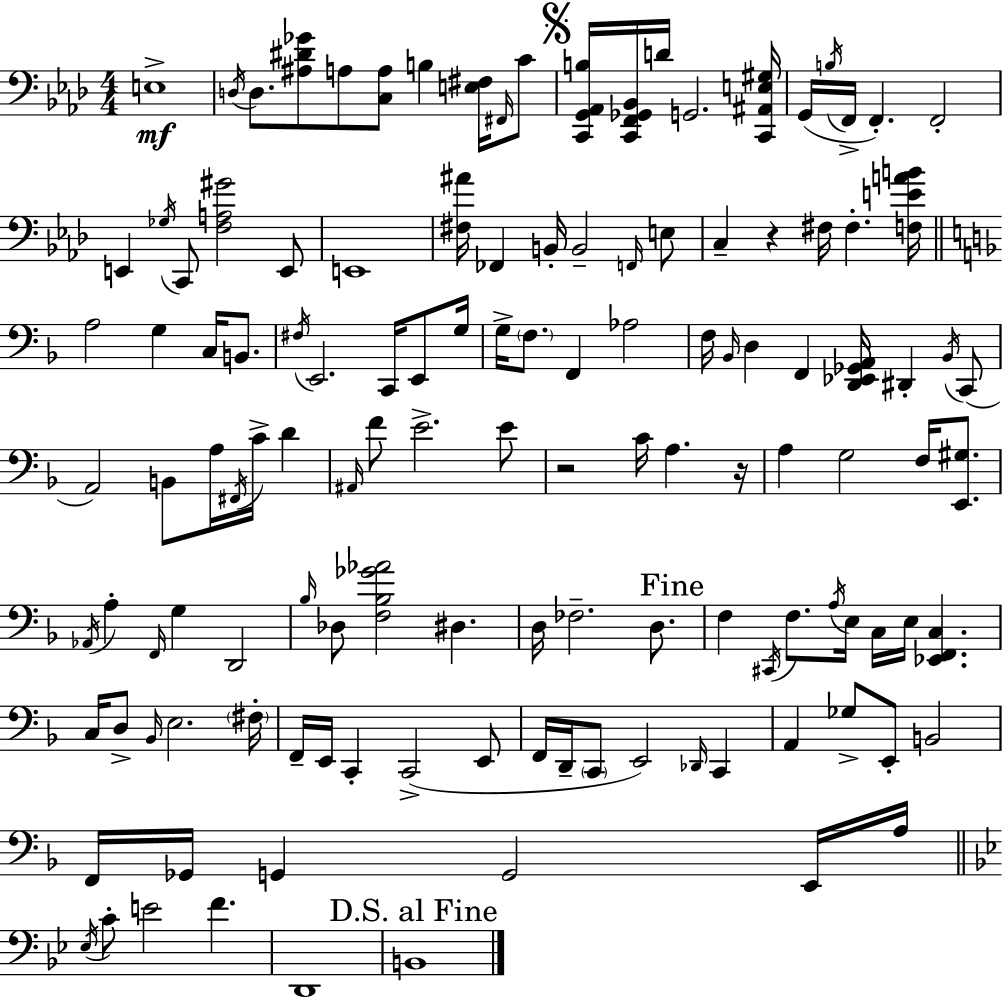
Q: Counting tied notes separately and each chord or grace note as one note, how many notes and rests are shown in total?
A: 128